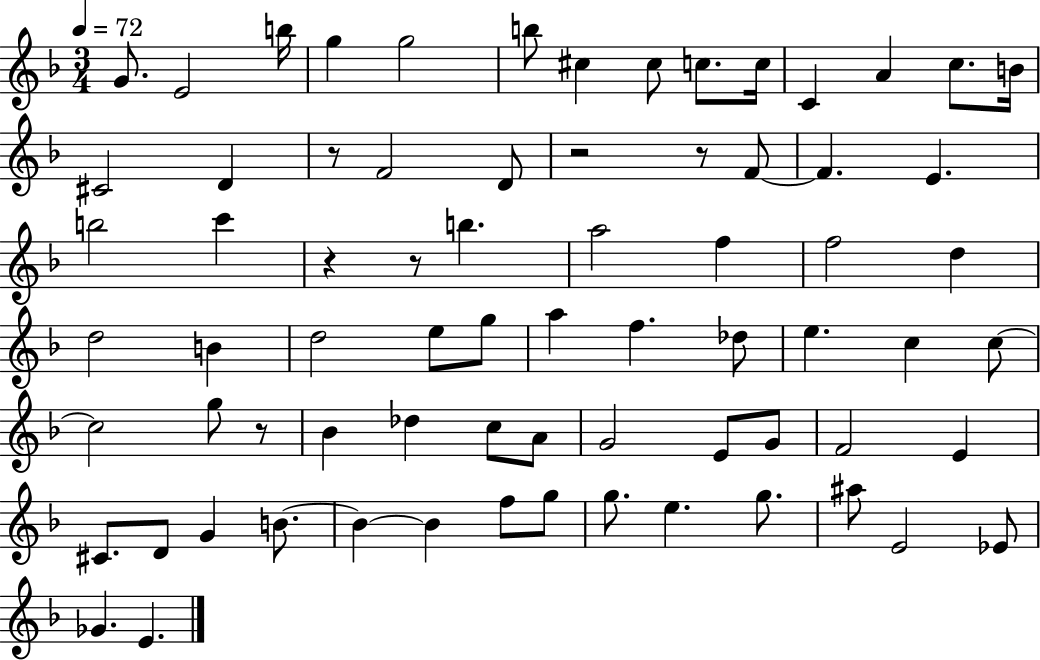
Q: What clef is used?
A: treble